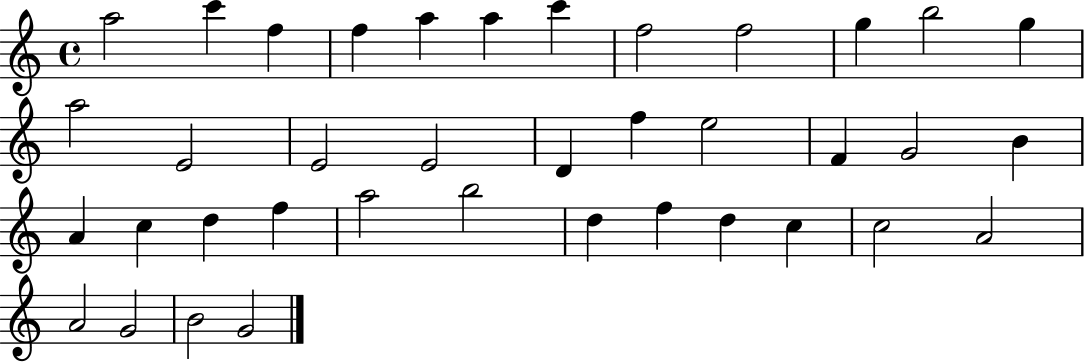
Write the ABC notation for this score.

X:1
T:
M:C
L:1/8
K:C
a4 c'2 f2 | f2 a2 a2 c'2 | f4 f4 | g2 b4 g2 |
a4 E4 | E4 E4 | D2 f2 e4 | F2 G4 B2 |
A2 c2 d2 f2 | a4 b4 | d2 f2 d2 c2 | c4 A4 |
A4 G4 | B4 G4 |]